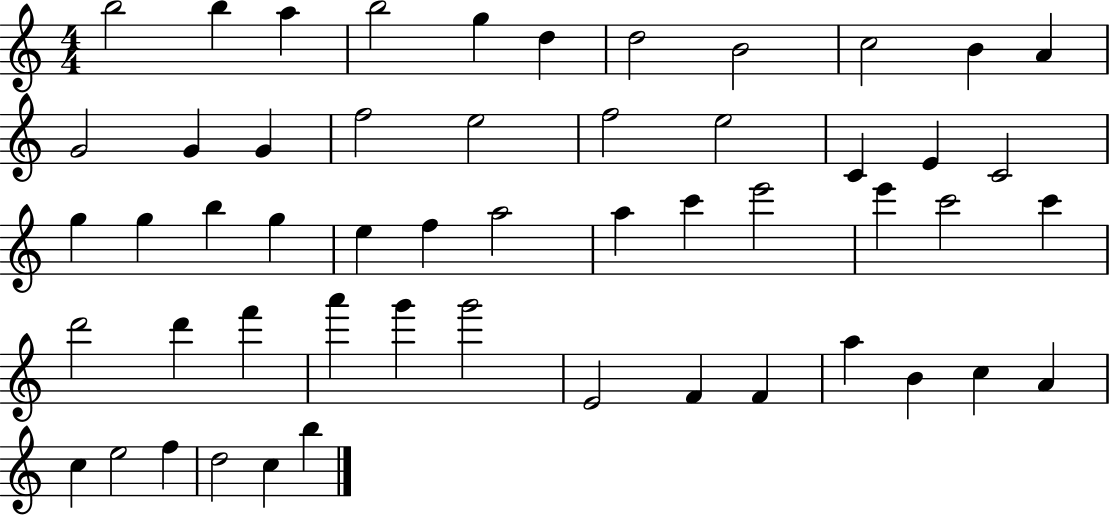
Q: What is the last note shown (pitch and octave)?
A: B5